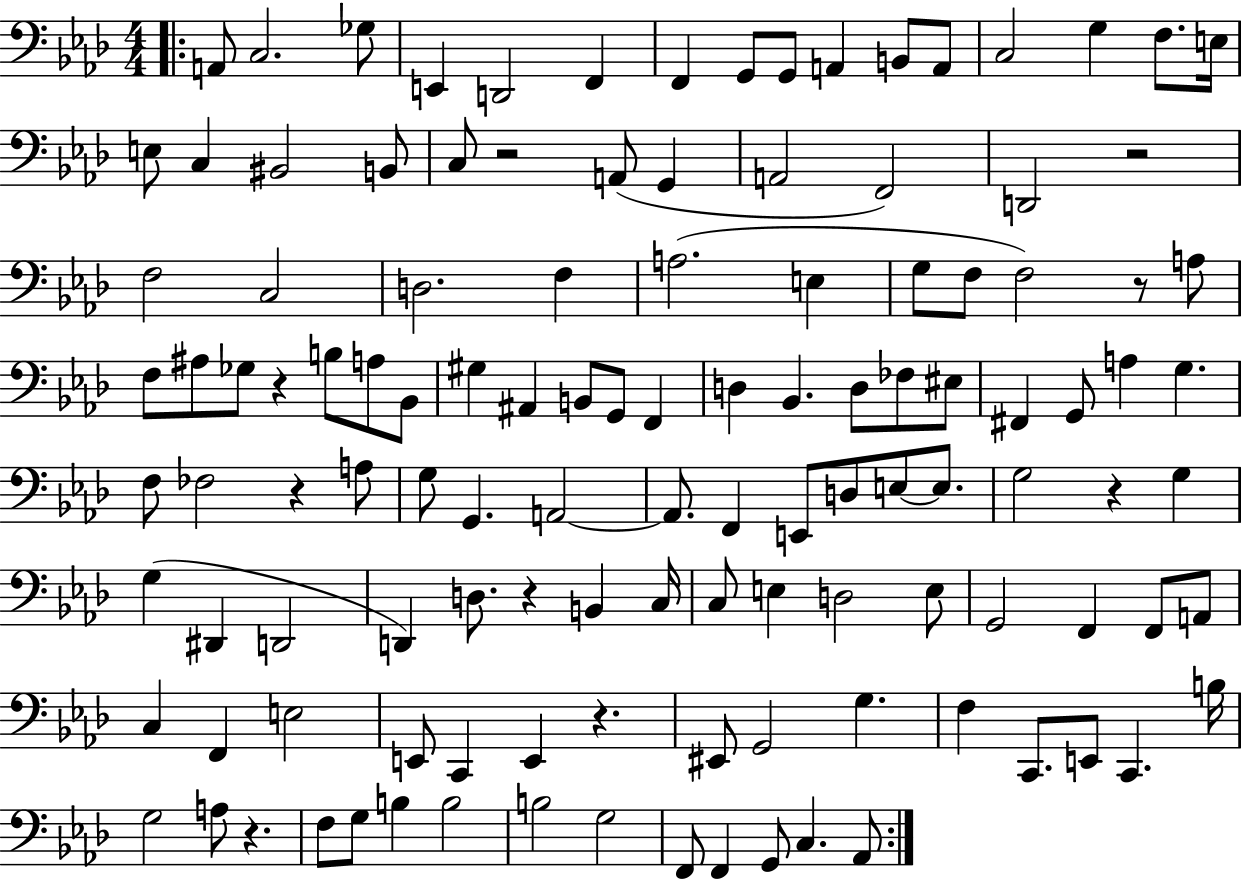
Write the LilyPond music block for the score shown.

{
  \clef bass
  \numericTimeSignature
  \time 4/4
  \key aes \major
  \repeat volta 2 { \bar ".|:" a,8 c2. ges8 | e,4 d,2 f,4 | f,4 g,8 g,8 a,4 b,8 a,8 | c2 g4 f8. e16 | \break e8 c4 bis,2 b,8 | c8 r2 a,8( g,4 | a,2 f,2) | d,2 r2 | \break f2 c2 | d2. f4 | a2.( e4 | g8 f8 f2) r8 a8 | \break f8 ais8 ges8 r4 b8 a8 bes,8 | gis4 ais,4 b,8 g,8 f,4 | d4 bes,4. d8 fes8 eis8 | fis,4 g,8 a4 g4. | \break f8 fes2 r4 a8 | g8 g,4. a,2~ | a,8. f,4 e,8 d8 e8~ e8. | g2 r4 g4 | \break g4( dis,4 d,2 | d,4) d8. r4 b,4 c16 | c8 e4 d2 e8 | g,2 f,4 f,8 a,8 | \break c4 f,4 e2 | e,8 c,4 e,4 r4. | eis,8 g,2 g4. | f4 c,8. e,8 c,4. b16 | \break g2 a8 r4. | f8 g8 b4 b2 | b2 g2 | f,8 f,4 g,8 c4. aes,8 | \break }
}